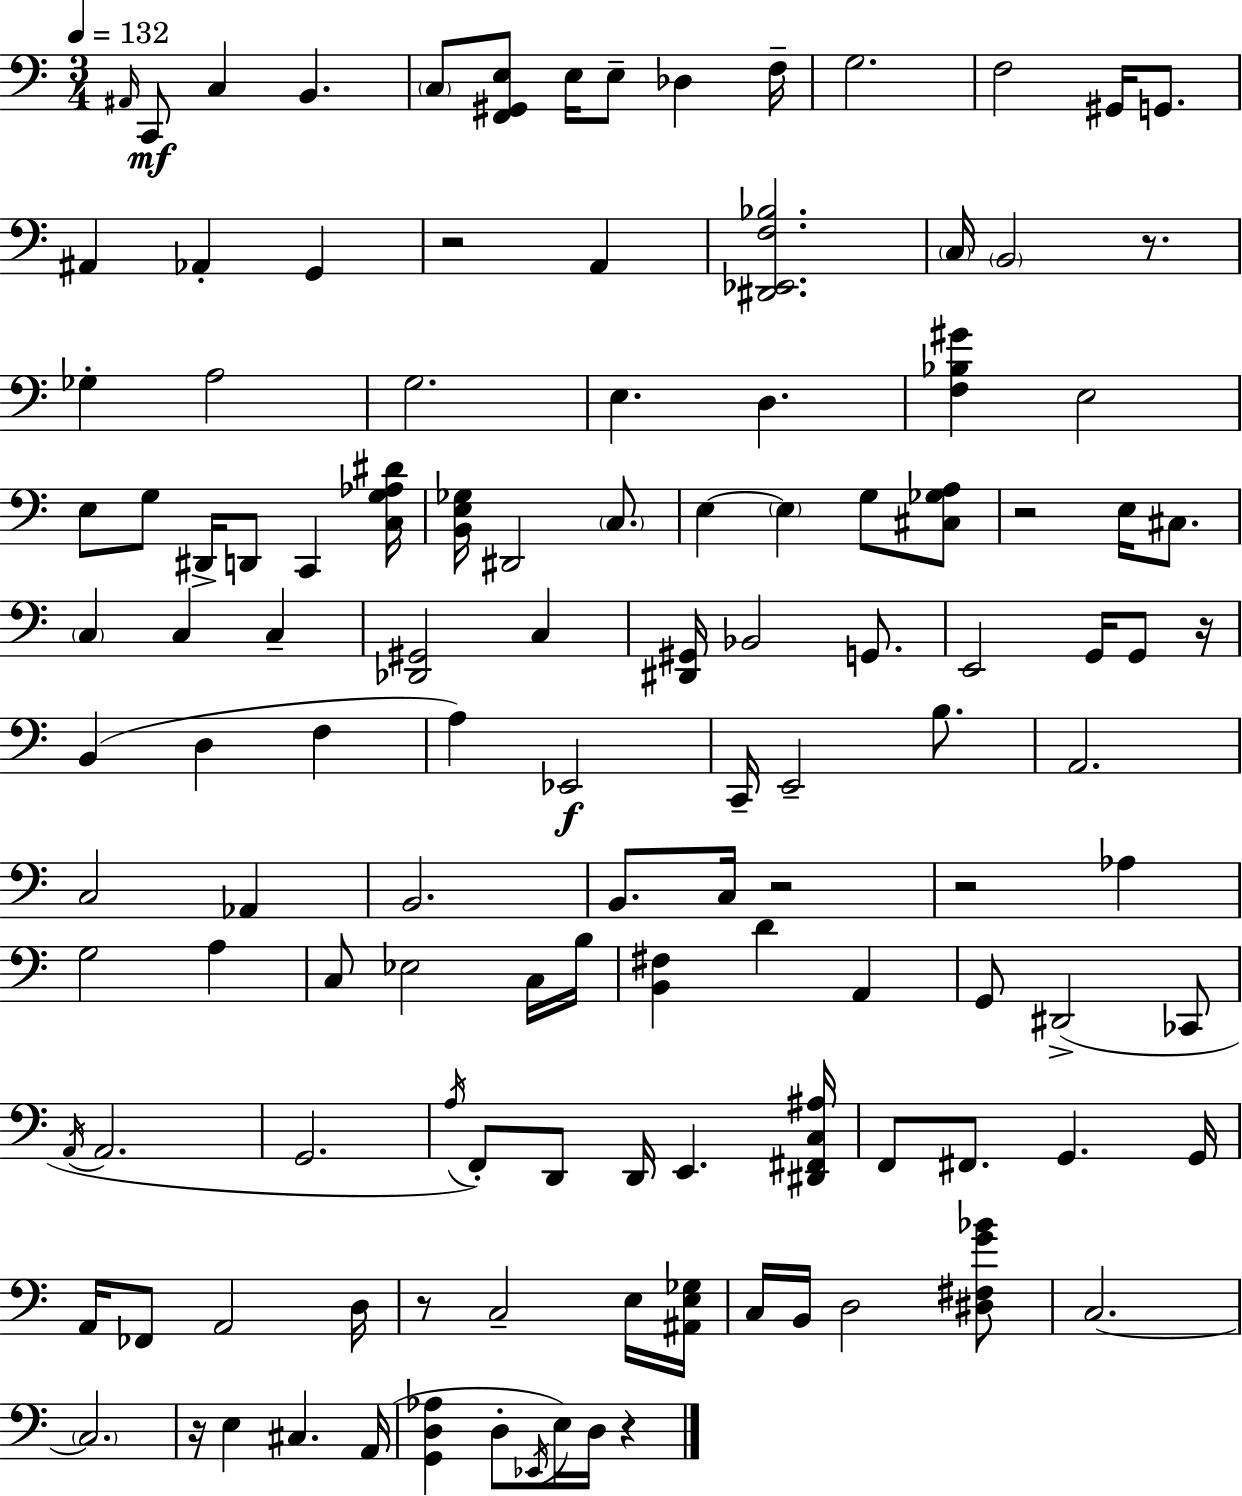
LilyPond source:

{
  \clef bass
  \numericTimeSignature
  \time 3/4
  \key a \minor
  \tempo 4 = 132
  \grace { ais,16 }\mf c,8 c4 b,4. | \parenthesize c8 <f, gis, e>8 e16 e8-- des4 f16-- | g2. | f2 gis,16 g,8. | \break ais,4 aes,4-. g,4 | r2 a,4 | <dis, ees, f bes>2. | \parenthesize c16 \parenthesize b,2 r8. | \break ges4-. a2 | g2. | e4. d4. | <f bes gis'>4 e2 | \break e8 g8 dis,16-> d,8 c,4 <c g aes dis'>16 | <b, e ges>16 dis,2 \parenthesize c8. | e4~ \parenthesize e4 g8 <cis ges a>8 | r2 e16 cis8. | \break \parenthesize c4 c4 c4-- | <des, gis,>2 c4 | <dis, gis,>16 bes,2 g,8. | e,2 g,16 g,8 r16 | \break b,4( d4 f4 | a4) ees,2\f | c,16-- e,2-- b8. | a,2. | \break c2 aes,4 | b,2. | b,8. c16 r2 | r2 aes4 | \break g2 a4 | c8 ees2 c16 b16 | <b, fis>4 d'4 a,4 | g,8 dis,2->( ces,8 | \break \acciaccatura { a,16 } a,2. | g,2. | \acciaccatura { a16 }) f,8-. d,8 d,16 e,4. <dis, fis, c ais>16 | f,8 fis,8. g,4. g,16 | \break a,16 fes,8 a,2 d16 | r8 c2-- e16 <ais, e ges>16 | c16 b,16 d2 <dis fis g' bes'>8 | c2.~ | \break \parenthesize c2. | r16 e4 cis4. a,16( | <g, d aes>4 d8-. \acciaccatura { ees,16 }) e16 d16 r4 | \bar "|."
}